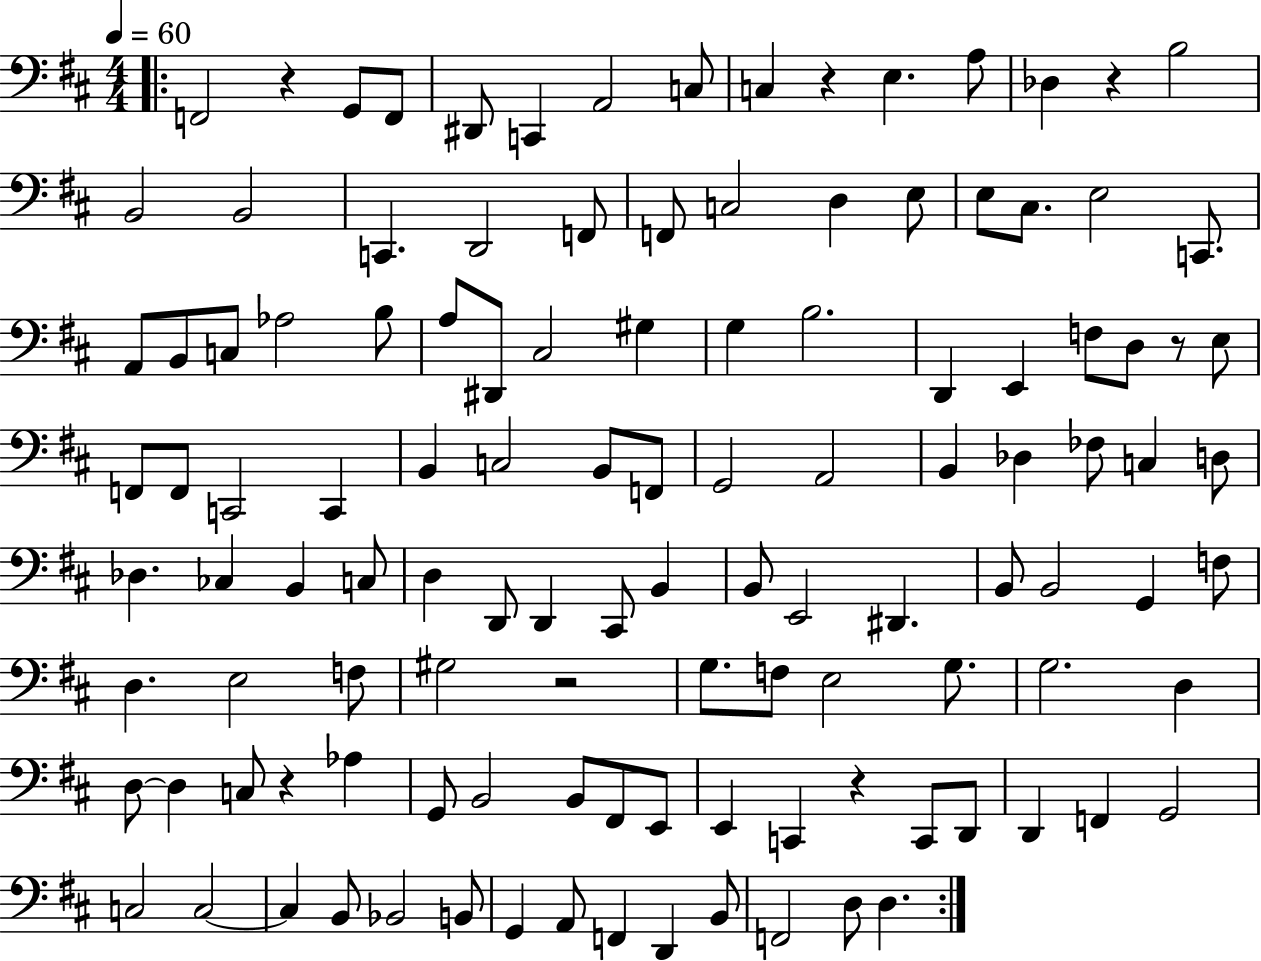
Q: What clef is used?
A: bass